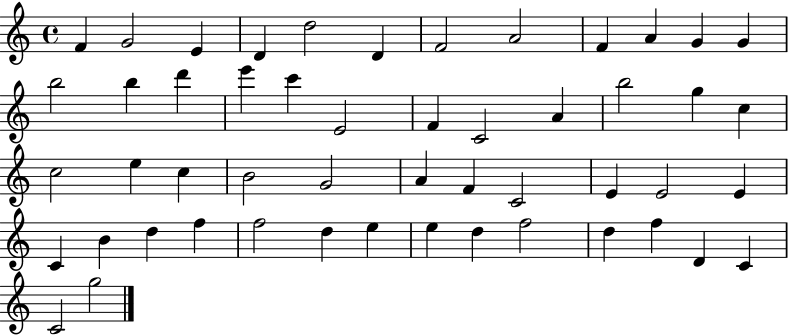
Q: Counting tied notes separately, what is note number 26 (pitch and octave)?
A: E5